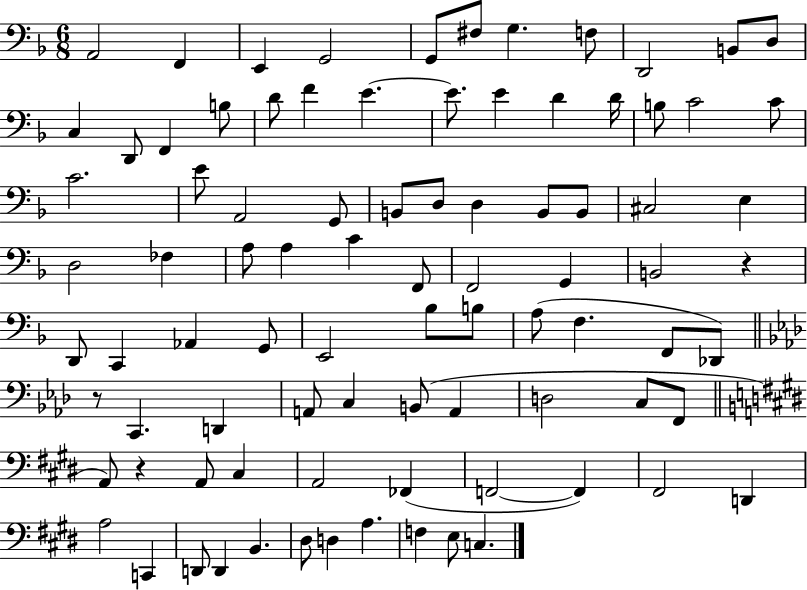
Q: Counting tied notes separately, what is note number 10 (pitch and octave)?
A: B2